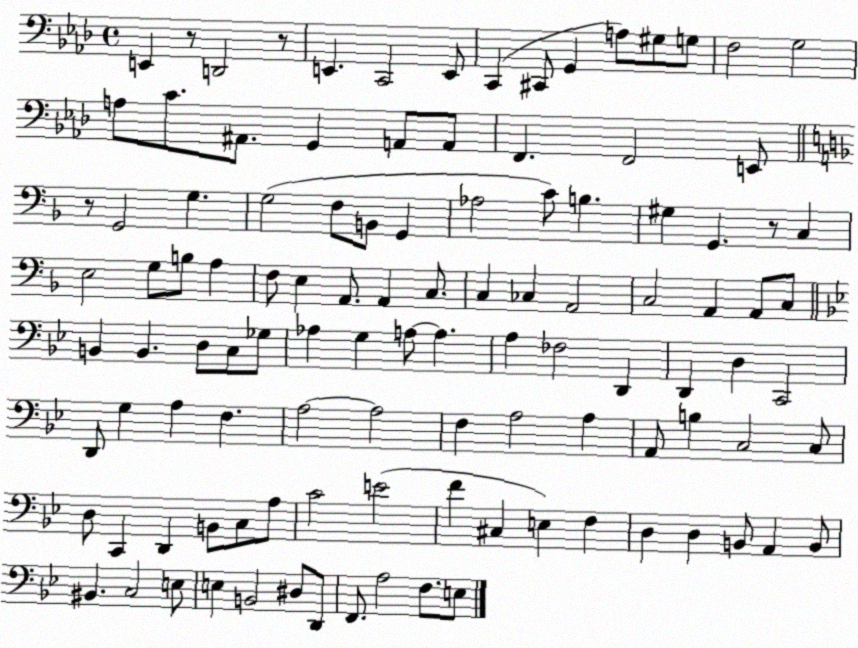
X:1
T:
M:C
L:1/8
K:Ab clef=bass
=E,,2 z =D,,4 z | =E,,3 C,,4 =E,, | (C,,2 ^C,, G,,2 =A,) ^G, =G, | F,4 G,4 |
=A, C3/2 ^A,,3/2 G,,2 =A,, =A,, | F,,3 F,,4 =E,, ||
K:F clef=bass
z G,,4 G,3 | (G,4 F, =B,, G,,2 | _A,4 C) =B,3 | ^G,2 =G,,3 z C,2 |
E,4 G, =B, A,2 | F, E,2 A,,3/2 A,,2 C,3/2 | C,2 _C,2 A,,4 | C,4 A,,2 A,, C, ||
K:Bb clef=bass
=B,,2 =B,,3 D, C, _G, | _A,2 G,2 =A,- =A,3 | A,2 _F,4 D,,2 | D,,2 D,2 C,,4 |
D,, G,2 A,2 F,3 | A,4- A,4 | F,2 A,4 A,2 | A,, =B,2 C,4 C, |
D, C,,2 D,,2 =B,, C, A, | C4 (=E4 | F2 ^C,2 =E,2) F,2 | D,2 D,2 =B,, A,,2 =B,, |
^B,,3 C,4 =E, | =E,2 =B,,4 ^D, =D,, | F,,3/2 A,4 F,3/2 =E, |]